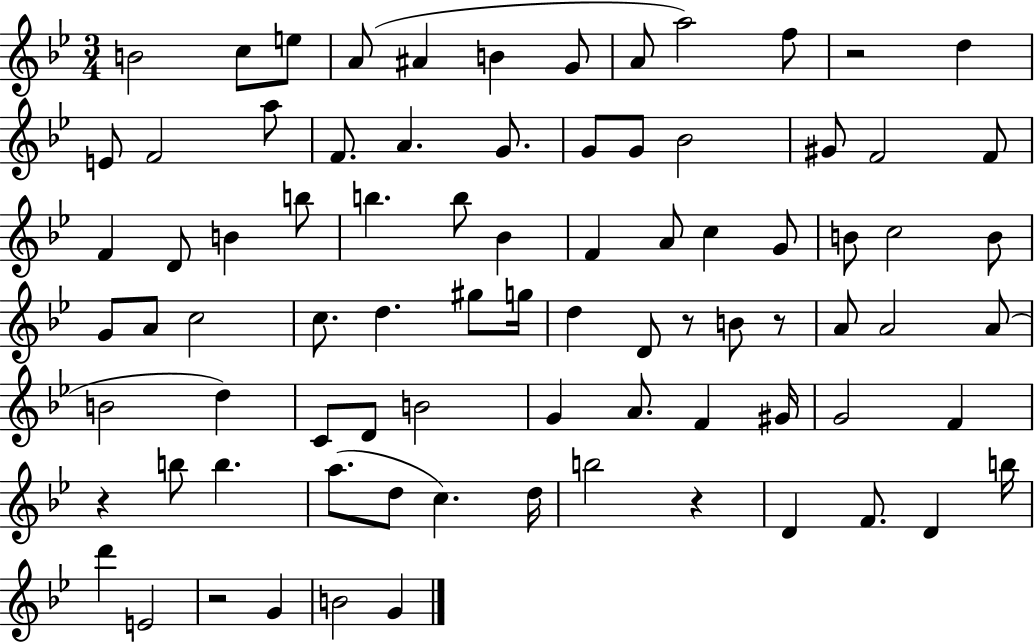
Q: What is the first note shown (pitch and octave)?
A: B4